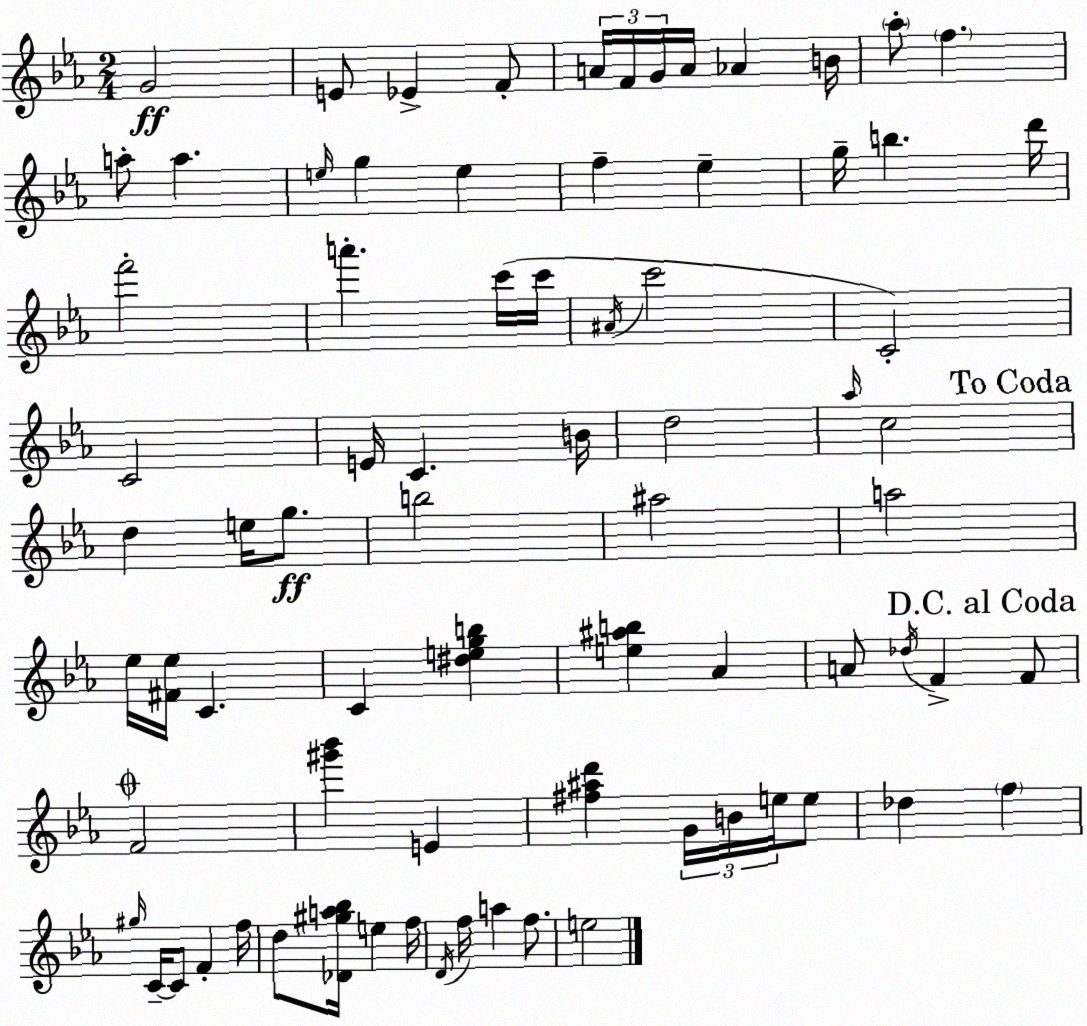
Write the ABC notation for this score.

X:1
T:
M:2/4
L:1/8
K:Eb
!ff!G4 | =E !accent!_E2 .F | (3=A/2 F/2 G/2 =A/2 _A2 =B/2 | .a f3 |
.=a =a3 | {=e/2} g2 =e2 | !tenuto!f2 !tenuto!e2 | !tenuto!g/2 =b3 d'/2 |
.f'4 | .=a'3 (c'/2 c'/2 | {/^A/2} c'4 | .C4) |
C4 | =E/2 C3 =B/2 | d4 | {a/2} c4 "^To Coda"|
d2 =e/2 !ff!g3/2 | =b4 | ^a4 | =a4 |
e/2 [^Fe]/2 C3 | C2 [^d=eg=b]2 | [=e^a=b]2 _A2 | =A {/_d/2} !accent!F2 F "^D.C. al Coda"|
!coda!F4 | [^g'b']2 =E2 | [^f^ad']2 (3G/2 =B/2 =e/2 =e | _d2 f2 |
{^g/2} !tenuto!C/2- C .F2 f/2 | d [_D^g=ab]/2 =e2 f/2 | {/D/2} f/2 =a2 f3/2 | =e4 |]